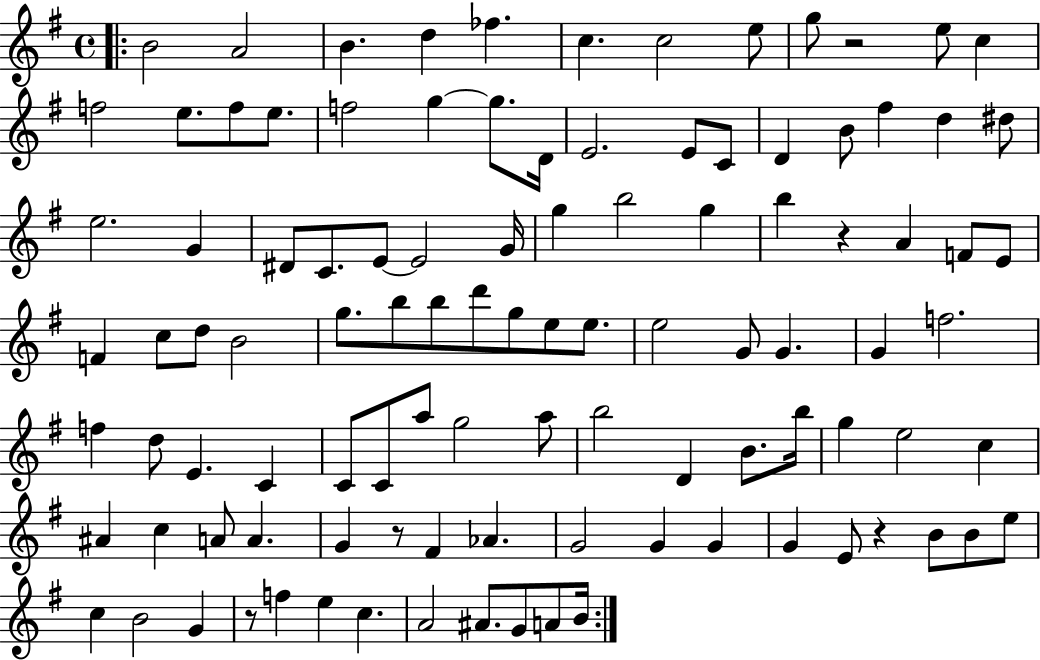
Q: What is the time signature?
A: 4/4